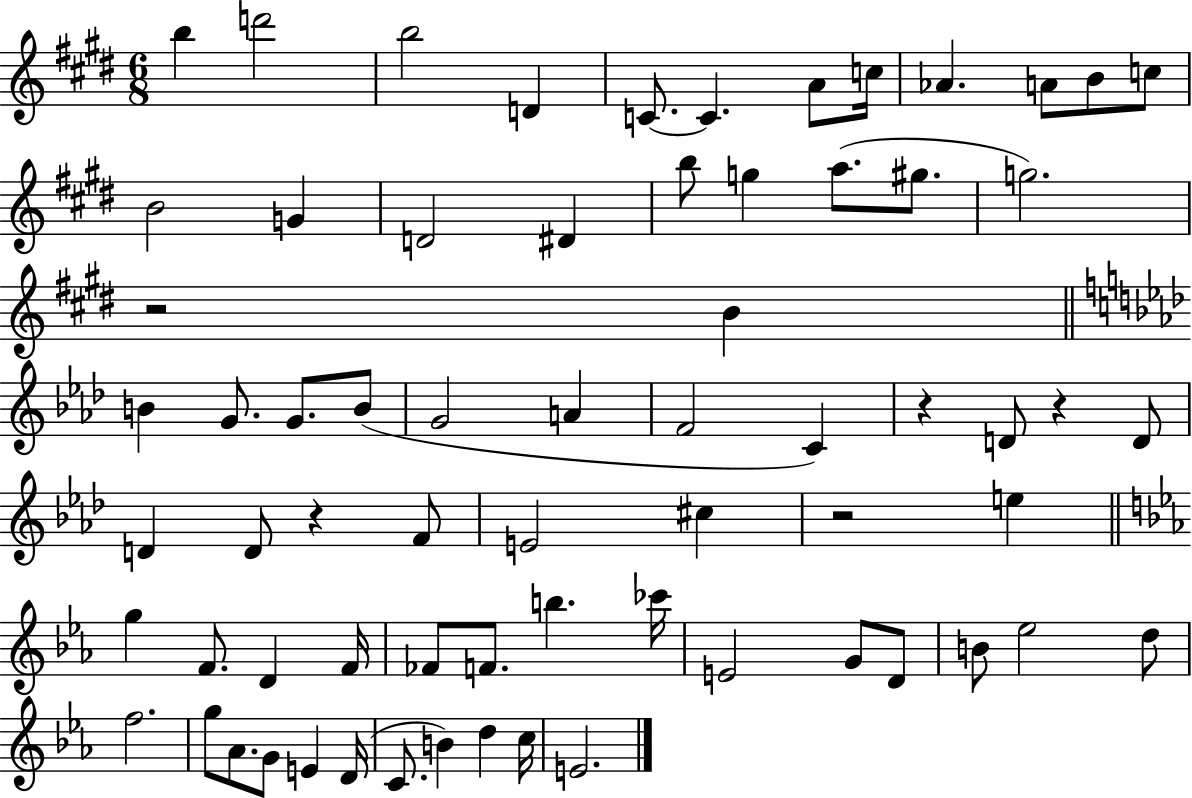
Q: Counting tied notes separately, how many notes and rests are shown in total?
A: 68